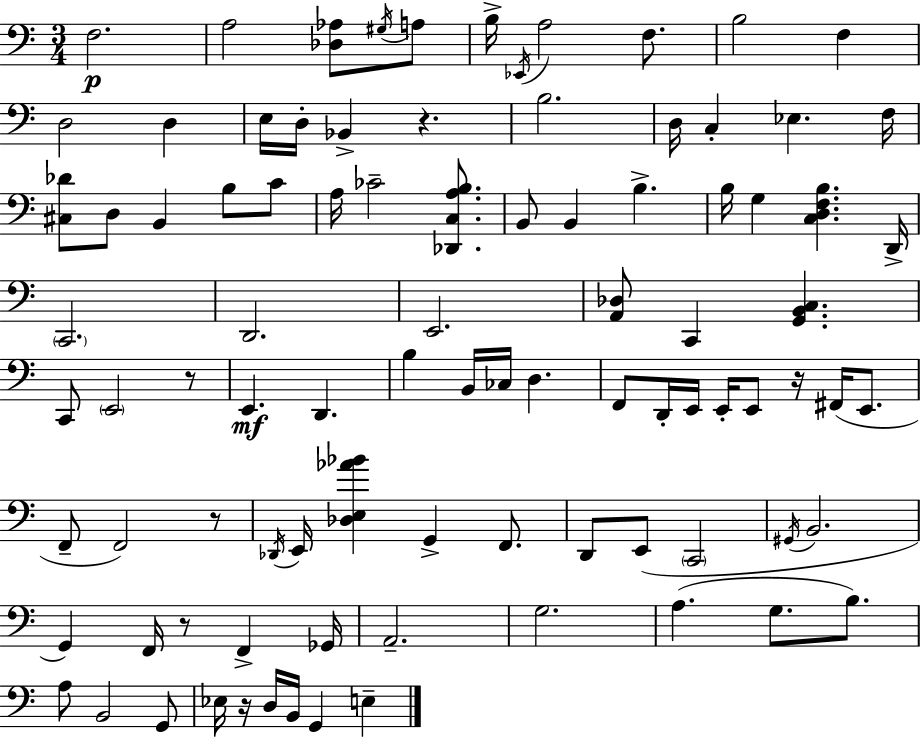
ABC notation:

X:1
T:
M:3/4
L:1/8
K:Am clef=bass
!p!F,6 | A,4 [_D,_A,] {/^G,/2} =A, | !accent!B,/2 {/_E,,/2} A,4 F,3/2 | B,4 F,2 |
D,4 D,2 | E,/2 .D,/2 !accent!_B,,2 z3 | B,6 | D,/2 .C,2 _E,3 F,/2 |
[^C,_D] =D, B,,2 B, =C | A,/2 !tenuto!_C4 [_D,,=C,A,B,]3/2 | B,, B,,2 !accent!B,3 | B,/2 G,2 [C,D,F,B,]3 !accent!D,,/2 |
C,,6 | D,,6 | E,,6 | [A,,_D,] C,,2 [G,,B,,C,]3 |
C,, E,,4 z | !mf!E,,3 D,,3 | B,2 B,,/2 _C,/2 D,3 | F,, .D,,/2 E,,/2 .E,,/2 E,, z/2 (^F,,/2 E,,3/2 |
!tenuto!F,, F,,4) z | {/_D,,/2} E,,/2 [_D,E,_A_B]2 !accent!G,,2 F,,3/2 | D,, (E,, C,,4 | {/^G,,/2} B,,6 |
G,,2) F,,/2 z !accent!F,,2 _G,,/2 | !tenuto!A,,6 | G,6 | (A,3 G,3/2 B,3/2) |
A, B,,4 G,, | _E,/2 z/2 D,/2 B,,/2 G,,2 !tenuto!=E,2 |]